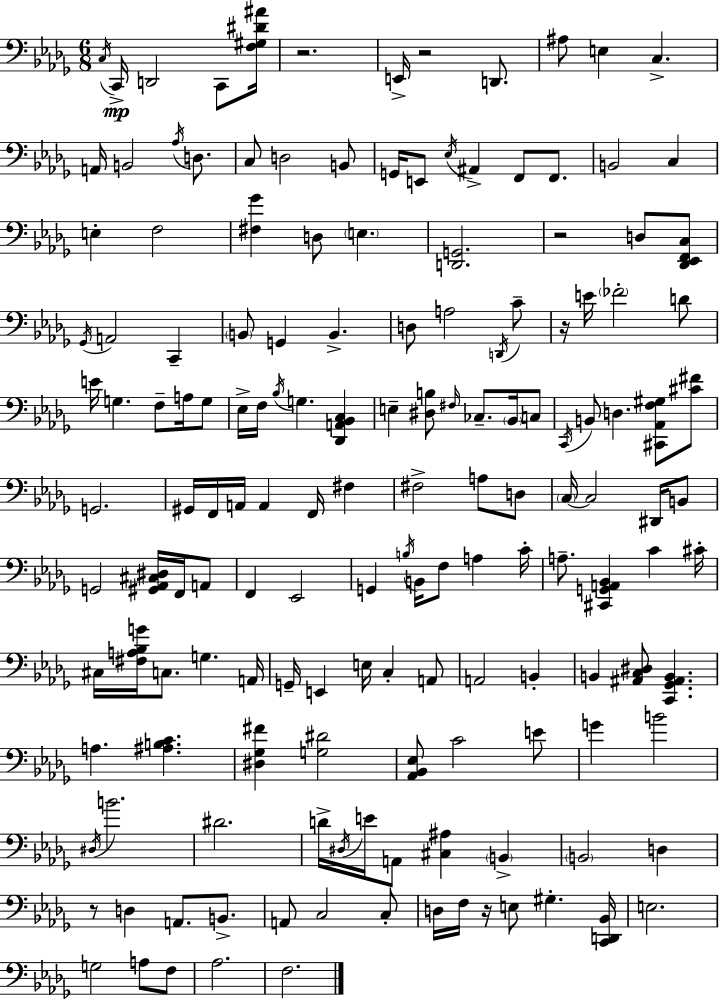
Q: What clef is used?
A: bass